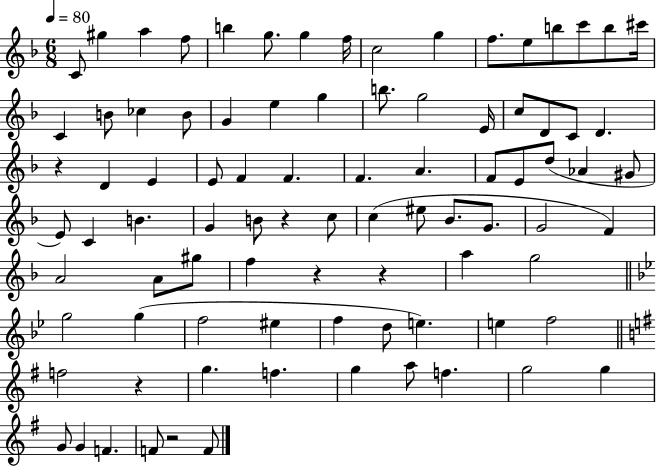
{
  \clef treble
  \numericTimeSignature
  \time 6/8
  \key f \major
  \tempo 4 = 80
  c'8 gis''4 a''4 f''8 | b''4 g''8. g''4 f''16 | c''2 g''4 | f''8. e''8 b''8 c'''8 b''8 cis'''16 | \break c'4 b'8 ces''4 b'8 | g'4 e''4 g''4 | b''8. g''2 e'16 | c''8 d'8 c'8 d'4. | \break r4 d'4 e'4 | e'8 f'4 f'4. | f'4. a'4. | f'8 e'8 d''8( aes'4 gis'8 | \break e'8) c'4 b'4. | g'4 b'8 r4 c''8 | c''4( eis''8 bes'8. g'8. | g'2 f'4) | \break a'2 a'8 gis''8 | f''4 r4 r4 | a''4 g''2 | \bar "||" \break \key bes \major g''2 g''4( | f''2 eis''4 | f''4 d''8 e''4.) | e''4 f''2 | \break \bar "||" \break \key g \major f''2 r4 | g''4. f''4. | g''4 a''8 f''4. | g''2 g''4 | \break g'8 g'4 f'4. | f'8 r2 f'8 | \bar "|."
}